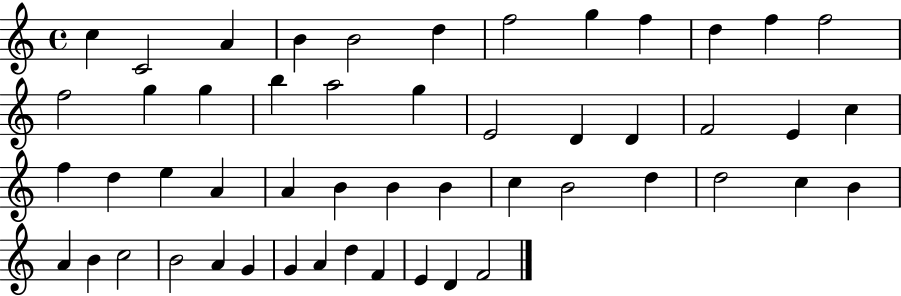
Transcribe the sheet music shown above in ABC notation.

X:1
T:
M:C
L:1/8
K:C
c2 C4 A2 | B2 B4 d2 | f4 g2 f2 | d2 f2 f4 |
f4 g2 g2 | b2 a4 g2 | E4 D2 D2 | F4 E2 c2 |
f2 d2 e2 A2 | A2 B2 B2 B2 | c2 B4 d2 | d4 c2 B2 |
A2 B2 c4 | B4 A2 G2 | G2 A2 d2 F2 | E2 D2 F4 |]